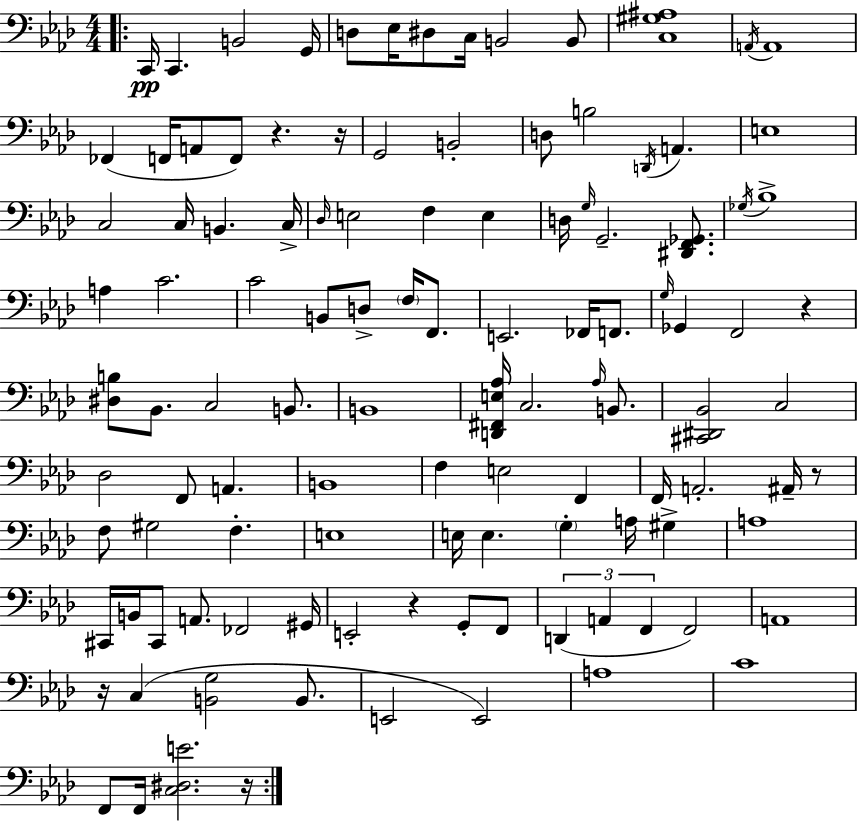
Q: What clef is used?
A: bass